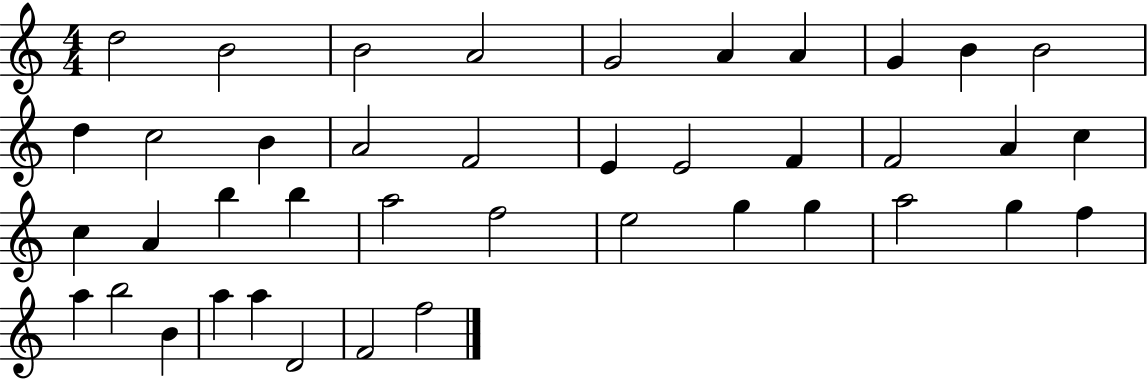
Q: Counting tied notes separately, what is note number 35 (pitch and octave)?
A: B5